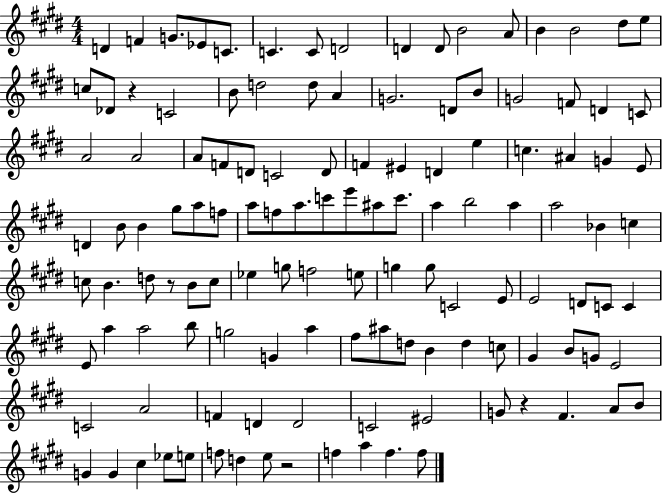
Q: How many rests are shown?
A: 4